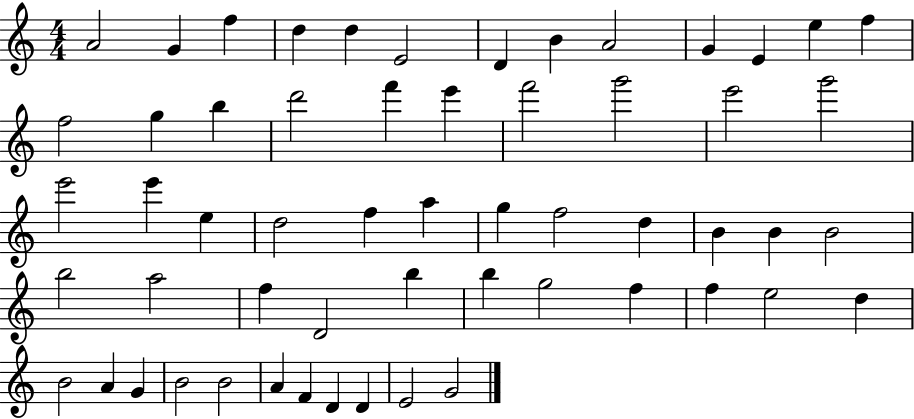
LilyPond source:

{
  \clef treble
  \numericTimeSignature
  \time 4/4
  \key c \major
  a'2 g'4 f''4 | d''4 d''4 e'2 | d'4 b'4 a'2 | g'4 e'4 e''4 f''4 | \break f''2 g''4 b''4 | d'''2 f'''4 e'''4 | f'''2 g'''2 | e'''2 g'''2 | \break e'''2 e'''4 e''4 | d''2 f''4 a''4 | g''4 f''2 d''4 | b'4 b'4 b'2 | \break b''2 a''2 | f''4 d'2 b''4 | b''4 g''2 f''4 | f''4 e''2 d''4 | \break b'2 a'4 g'4 | b'2 b'2 | a'4 f'4 d'4 d'4 | e'2 g'2 | \break \bar "|."
}